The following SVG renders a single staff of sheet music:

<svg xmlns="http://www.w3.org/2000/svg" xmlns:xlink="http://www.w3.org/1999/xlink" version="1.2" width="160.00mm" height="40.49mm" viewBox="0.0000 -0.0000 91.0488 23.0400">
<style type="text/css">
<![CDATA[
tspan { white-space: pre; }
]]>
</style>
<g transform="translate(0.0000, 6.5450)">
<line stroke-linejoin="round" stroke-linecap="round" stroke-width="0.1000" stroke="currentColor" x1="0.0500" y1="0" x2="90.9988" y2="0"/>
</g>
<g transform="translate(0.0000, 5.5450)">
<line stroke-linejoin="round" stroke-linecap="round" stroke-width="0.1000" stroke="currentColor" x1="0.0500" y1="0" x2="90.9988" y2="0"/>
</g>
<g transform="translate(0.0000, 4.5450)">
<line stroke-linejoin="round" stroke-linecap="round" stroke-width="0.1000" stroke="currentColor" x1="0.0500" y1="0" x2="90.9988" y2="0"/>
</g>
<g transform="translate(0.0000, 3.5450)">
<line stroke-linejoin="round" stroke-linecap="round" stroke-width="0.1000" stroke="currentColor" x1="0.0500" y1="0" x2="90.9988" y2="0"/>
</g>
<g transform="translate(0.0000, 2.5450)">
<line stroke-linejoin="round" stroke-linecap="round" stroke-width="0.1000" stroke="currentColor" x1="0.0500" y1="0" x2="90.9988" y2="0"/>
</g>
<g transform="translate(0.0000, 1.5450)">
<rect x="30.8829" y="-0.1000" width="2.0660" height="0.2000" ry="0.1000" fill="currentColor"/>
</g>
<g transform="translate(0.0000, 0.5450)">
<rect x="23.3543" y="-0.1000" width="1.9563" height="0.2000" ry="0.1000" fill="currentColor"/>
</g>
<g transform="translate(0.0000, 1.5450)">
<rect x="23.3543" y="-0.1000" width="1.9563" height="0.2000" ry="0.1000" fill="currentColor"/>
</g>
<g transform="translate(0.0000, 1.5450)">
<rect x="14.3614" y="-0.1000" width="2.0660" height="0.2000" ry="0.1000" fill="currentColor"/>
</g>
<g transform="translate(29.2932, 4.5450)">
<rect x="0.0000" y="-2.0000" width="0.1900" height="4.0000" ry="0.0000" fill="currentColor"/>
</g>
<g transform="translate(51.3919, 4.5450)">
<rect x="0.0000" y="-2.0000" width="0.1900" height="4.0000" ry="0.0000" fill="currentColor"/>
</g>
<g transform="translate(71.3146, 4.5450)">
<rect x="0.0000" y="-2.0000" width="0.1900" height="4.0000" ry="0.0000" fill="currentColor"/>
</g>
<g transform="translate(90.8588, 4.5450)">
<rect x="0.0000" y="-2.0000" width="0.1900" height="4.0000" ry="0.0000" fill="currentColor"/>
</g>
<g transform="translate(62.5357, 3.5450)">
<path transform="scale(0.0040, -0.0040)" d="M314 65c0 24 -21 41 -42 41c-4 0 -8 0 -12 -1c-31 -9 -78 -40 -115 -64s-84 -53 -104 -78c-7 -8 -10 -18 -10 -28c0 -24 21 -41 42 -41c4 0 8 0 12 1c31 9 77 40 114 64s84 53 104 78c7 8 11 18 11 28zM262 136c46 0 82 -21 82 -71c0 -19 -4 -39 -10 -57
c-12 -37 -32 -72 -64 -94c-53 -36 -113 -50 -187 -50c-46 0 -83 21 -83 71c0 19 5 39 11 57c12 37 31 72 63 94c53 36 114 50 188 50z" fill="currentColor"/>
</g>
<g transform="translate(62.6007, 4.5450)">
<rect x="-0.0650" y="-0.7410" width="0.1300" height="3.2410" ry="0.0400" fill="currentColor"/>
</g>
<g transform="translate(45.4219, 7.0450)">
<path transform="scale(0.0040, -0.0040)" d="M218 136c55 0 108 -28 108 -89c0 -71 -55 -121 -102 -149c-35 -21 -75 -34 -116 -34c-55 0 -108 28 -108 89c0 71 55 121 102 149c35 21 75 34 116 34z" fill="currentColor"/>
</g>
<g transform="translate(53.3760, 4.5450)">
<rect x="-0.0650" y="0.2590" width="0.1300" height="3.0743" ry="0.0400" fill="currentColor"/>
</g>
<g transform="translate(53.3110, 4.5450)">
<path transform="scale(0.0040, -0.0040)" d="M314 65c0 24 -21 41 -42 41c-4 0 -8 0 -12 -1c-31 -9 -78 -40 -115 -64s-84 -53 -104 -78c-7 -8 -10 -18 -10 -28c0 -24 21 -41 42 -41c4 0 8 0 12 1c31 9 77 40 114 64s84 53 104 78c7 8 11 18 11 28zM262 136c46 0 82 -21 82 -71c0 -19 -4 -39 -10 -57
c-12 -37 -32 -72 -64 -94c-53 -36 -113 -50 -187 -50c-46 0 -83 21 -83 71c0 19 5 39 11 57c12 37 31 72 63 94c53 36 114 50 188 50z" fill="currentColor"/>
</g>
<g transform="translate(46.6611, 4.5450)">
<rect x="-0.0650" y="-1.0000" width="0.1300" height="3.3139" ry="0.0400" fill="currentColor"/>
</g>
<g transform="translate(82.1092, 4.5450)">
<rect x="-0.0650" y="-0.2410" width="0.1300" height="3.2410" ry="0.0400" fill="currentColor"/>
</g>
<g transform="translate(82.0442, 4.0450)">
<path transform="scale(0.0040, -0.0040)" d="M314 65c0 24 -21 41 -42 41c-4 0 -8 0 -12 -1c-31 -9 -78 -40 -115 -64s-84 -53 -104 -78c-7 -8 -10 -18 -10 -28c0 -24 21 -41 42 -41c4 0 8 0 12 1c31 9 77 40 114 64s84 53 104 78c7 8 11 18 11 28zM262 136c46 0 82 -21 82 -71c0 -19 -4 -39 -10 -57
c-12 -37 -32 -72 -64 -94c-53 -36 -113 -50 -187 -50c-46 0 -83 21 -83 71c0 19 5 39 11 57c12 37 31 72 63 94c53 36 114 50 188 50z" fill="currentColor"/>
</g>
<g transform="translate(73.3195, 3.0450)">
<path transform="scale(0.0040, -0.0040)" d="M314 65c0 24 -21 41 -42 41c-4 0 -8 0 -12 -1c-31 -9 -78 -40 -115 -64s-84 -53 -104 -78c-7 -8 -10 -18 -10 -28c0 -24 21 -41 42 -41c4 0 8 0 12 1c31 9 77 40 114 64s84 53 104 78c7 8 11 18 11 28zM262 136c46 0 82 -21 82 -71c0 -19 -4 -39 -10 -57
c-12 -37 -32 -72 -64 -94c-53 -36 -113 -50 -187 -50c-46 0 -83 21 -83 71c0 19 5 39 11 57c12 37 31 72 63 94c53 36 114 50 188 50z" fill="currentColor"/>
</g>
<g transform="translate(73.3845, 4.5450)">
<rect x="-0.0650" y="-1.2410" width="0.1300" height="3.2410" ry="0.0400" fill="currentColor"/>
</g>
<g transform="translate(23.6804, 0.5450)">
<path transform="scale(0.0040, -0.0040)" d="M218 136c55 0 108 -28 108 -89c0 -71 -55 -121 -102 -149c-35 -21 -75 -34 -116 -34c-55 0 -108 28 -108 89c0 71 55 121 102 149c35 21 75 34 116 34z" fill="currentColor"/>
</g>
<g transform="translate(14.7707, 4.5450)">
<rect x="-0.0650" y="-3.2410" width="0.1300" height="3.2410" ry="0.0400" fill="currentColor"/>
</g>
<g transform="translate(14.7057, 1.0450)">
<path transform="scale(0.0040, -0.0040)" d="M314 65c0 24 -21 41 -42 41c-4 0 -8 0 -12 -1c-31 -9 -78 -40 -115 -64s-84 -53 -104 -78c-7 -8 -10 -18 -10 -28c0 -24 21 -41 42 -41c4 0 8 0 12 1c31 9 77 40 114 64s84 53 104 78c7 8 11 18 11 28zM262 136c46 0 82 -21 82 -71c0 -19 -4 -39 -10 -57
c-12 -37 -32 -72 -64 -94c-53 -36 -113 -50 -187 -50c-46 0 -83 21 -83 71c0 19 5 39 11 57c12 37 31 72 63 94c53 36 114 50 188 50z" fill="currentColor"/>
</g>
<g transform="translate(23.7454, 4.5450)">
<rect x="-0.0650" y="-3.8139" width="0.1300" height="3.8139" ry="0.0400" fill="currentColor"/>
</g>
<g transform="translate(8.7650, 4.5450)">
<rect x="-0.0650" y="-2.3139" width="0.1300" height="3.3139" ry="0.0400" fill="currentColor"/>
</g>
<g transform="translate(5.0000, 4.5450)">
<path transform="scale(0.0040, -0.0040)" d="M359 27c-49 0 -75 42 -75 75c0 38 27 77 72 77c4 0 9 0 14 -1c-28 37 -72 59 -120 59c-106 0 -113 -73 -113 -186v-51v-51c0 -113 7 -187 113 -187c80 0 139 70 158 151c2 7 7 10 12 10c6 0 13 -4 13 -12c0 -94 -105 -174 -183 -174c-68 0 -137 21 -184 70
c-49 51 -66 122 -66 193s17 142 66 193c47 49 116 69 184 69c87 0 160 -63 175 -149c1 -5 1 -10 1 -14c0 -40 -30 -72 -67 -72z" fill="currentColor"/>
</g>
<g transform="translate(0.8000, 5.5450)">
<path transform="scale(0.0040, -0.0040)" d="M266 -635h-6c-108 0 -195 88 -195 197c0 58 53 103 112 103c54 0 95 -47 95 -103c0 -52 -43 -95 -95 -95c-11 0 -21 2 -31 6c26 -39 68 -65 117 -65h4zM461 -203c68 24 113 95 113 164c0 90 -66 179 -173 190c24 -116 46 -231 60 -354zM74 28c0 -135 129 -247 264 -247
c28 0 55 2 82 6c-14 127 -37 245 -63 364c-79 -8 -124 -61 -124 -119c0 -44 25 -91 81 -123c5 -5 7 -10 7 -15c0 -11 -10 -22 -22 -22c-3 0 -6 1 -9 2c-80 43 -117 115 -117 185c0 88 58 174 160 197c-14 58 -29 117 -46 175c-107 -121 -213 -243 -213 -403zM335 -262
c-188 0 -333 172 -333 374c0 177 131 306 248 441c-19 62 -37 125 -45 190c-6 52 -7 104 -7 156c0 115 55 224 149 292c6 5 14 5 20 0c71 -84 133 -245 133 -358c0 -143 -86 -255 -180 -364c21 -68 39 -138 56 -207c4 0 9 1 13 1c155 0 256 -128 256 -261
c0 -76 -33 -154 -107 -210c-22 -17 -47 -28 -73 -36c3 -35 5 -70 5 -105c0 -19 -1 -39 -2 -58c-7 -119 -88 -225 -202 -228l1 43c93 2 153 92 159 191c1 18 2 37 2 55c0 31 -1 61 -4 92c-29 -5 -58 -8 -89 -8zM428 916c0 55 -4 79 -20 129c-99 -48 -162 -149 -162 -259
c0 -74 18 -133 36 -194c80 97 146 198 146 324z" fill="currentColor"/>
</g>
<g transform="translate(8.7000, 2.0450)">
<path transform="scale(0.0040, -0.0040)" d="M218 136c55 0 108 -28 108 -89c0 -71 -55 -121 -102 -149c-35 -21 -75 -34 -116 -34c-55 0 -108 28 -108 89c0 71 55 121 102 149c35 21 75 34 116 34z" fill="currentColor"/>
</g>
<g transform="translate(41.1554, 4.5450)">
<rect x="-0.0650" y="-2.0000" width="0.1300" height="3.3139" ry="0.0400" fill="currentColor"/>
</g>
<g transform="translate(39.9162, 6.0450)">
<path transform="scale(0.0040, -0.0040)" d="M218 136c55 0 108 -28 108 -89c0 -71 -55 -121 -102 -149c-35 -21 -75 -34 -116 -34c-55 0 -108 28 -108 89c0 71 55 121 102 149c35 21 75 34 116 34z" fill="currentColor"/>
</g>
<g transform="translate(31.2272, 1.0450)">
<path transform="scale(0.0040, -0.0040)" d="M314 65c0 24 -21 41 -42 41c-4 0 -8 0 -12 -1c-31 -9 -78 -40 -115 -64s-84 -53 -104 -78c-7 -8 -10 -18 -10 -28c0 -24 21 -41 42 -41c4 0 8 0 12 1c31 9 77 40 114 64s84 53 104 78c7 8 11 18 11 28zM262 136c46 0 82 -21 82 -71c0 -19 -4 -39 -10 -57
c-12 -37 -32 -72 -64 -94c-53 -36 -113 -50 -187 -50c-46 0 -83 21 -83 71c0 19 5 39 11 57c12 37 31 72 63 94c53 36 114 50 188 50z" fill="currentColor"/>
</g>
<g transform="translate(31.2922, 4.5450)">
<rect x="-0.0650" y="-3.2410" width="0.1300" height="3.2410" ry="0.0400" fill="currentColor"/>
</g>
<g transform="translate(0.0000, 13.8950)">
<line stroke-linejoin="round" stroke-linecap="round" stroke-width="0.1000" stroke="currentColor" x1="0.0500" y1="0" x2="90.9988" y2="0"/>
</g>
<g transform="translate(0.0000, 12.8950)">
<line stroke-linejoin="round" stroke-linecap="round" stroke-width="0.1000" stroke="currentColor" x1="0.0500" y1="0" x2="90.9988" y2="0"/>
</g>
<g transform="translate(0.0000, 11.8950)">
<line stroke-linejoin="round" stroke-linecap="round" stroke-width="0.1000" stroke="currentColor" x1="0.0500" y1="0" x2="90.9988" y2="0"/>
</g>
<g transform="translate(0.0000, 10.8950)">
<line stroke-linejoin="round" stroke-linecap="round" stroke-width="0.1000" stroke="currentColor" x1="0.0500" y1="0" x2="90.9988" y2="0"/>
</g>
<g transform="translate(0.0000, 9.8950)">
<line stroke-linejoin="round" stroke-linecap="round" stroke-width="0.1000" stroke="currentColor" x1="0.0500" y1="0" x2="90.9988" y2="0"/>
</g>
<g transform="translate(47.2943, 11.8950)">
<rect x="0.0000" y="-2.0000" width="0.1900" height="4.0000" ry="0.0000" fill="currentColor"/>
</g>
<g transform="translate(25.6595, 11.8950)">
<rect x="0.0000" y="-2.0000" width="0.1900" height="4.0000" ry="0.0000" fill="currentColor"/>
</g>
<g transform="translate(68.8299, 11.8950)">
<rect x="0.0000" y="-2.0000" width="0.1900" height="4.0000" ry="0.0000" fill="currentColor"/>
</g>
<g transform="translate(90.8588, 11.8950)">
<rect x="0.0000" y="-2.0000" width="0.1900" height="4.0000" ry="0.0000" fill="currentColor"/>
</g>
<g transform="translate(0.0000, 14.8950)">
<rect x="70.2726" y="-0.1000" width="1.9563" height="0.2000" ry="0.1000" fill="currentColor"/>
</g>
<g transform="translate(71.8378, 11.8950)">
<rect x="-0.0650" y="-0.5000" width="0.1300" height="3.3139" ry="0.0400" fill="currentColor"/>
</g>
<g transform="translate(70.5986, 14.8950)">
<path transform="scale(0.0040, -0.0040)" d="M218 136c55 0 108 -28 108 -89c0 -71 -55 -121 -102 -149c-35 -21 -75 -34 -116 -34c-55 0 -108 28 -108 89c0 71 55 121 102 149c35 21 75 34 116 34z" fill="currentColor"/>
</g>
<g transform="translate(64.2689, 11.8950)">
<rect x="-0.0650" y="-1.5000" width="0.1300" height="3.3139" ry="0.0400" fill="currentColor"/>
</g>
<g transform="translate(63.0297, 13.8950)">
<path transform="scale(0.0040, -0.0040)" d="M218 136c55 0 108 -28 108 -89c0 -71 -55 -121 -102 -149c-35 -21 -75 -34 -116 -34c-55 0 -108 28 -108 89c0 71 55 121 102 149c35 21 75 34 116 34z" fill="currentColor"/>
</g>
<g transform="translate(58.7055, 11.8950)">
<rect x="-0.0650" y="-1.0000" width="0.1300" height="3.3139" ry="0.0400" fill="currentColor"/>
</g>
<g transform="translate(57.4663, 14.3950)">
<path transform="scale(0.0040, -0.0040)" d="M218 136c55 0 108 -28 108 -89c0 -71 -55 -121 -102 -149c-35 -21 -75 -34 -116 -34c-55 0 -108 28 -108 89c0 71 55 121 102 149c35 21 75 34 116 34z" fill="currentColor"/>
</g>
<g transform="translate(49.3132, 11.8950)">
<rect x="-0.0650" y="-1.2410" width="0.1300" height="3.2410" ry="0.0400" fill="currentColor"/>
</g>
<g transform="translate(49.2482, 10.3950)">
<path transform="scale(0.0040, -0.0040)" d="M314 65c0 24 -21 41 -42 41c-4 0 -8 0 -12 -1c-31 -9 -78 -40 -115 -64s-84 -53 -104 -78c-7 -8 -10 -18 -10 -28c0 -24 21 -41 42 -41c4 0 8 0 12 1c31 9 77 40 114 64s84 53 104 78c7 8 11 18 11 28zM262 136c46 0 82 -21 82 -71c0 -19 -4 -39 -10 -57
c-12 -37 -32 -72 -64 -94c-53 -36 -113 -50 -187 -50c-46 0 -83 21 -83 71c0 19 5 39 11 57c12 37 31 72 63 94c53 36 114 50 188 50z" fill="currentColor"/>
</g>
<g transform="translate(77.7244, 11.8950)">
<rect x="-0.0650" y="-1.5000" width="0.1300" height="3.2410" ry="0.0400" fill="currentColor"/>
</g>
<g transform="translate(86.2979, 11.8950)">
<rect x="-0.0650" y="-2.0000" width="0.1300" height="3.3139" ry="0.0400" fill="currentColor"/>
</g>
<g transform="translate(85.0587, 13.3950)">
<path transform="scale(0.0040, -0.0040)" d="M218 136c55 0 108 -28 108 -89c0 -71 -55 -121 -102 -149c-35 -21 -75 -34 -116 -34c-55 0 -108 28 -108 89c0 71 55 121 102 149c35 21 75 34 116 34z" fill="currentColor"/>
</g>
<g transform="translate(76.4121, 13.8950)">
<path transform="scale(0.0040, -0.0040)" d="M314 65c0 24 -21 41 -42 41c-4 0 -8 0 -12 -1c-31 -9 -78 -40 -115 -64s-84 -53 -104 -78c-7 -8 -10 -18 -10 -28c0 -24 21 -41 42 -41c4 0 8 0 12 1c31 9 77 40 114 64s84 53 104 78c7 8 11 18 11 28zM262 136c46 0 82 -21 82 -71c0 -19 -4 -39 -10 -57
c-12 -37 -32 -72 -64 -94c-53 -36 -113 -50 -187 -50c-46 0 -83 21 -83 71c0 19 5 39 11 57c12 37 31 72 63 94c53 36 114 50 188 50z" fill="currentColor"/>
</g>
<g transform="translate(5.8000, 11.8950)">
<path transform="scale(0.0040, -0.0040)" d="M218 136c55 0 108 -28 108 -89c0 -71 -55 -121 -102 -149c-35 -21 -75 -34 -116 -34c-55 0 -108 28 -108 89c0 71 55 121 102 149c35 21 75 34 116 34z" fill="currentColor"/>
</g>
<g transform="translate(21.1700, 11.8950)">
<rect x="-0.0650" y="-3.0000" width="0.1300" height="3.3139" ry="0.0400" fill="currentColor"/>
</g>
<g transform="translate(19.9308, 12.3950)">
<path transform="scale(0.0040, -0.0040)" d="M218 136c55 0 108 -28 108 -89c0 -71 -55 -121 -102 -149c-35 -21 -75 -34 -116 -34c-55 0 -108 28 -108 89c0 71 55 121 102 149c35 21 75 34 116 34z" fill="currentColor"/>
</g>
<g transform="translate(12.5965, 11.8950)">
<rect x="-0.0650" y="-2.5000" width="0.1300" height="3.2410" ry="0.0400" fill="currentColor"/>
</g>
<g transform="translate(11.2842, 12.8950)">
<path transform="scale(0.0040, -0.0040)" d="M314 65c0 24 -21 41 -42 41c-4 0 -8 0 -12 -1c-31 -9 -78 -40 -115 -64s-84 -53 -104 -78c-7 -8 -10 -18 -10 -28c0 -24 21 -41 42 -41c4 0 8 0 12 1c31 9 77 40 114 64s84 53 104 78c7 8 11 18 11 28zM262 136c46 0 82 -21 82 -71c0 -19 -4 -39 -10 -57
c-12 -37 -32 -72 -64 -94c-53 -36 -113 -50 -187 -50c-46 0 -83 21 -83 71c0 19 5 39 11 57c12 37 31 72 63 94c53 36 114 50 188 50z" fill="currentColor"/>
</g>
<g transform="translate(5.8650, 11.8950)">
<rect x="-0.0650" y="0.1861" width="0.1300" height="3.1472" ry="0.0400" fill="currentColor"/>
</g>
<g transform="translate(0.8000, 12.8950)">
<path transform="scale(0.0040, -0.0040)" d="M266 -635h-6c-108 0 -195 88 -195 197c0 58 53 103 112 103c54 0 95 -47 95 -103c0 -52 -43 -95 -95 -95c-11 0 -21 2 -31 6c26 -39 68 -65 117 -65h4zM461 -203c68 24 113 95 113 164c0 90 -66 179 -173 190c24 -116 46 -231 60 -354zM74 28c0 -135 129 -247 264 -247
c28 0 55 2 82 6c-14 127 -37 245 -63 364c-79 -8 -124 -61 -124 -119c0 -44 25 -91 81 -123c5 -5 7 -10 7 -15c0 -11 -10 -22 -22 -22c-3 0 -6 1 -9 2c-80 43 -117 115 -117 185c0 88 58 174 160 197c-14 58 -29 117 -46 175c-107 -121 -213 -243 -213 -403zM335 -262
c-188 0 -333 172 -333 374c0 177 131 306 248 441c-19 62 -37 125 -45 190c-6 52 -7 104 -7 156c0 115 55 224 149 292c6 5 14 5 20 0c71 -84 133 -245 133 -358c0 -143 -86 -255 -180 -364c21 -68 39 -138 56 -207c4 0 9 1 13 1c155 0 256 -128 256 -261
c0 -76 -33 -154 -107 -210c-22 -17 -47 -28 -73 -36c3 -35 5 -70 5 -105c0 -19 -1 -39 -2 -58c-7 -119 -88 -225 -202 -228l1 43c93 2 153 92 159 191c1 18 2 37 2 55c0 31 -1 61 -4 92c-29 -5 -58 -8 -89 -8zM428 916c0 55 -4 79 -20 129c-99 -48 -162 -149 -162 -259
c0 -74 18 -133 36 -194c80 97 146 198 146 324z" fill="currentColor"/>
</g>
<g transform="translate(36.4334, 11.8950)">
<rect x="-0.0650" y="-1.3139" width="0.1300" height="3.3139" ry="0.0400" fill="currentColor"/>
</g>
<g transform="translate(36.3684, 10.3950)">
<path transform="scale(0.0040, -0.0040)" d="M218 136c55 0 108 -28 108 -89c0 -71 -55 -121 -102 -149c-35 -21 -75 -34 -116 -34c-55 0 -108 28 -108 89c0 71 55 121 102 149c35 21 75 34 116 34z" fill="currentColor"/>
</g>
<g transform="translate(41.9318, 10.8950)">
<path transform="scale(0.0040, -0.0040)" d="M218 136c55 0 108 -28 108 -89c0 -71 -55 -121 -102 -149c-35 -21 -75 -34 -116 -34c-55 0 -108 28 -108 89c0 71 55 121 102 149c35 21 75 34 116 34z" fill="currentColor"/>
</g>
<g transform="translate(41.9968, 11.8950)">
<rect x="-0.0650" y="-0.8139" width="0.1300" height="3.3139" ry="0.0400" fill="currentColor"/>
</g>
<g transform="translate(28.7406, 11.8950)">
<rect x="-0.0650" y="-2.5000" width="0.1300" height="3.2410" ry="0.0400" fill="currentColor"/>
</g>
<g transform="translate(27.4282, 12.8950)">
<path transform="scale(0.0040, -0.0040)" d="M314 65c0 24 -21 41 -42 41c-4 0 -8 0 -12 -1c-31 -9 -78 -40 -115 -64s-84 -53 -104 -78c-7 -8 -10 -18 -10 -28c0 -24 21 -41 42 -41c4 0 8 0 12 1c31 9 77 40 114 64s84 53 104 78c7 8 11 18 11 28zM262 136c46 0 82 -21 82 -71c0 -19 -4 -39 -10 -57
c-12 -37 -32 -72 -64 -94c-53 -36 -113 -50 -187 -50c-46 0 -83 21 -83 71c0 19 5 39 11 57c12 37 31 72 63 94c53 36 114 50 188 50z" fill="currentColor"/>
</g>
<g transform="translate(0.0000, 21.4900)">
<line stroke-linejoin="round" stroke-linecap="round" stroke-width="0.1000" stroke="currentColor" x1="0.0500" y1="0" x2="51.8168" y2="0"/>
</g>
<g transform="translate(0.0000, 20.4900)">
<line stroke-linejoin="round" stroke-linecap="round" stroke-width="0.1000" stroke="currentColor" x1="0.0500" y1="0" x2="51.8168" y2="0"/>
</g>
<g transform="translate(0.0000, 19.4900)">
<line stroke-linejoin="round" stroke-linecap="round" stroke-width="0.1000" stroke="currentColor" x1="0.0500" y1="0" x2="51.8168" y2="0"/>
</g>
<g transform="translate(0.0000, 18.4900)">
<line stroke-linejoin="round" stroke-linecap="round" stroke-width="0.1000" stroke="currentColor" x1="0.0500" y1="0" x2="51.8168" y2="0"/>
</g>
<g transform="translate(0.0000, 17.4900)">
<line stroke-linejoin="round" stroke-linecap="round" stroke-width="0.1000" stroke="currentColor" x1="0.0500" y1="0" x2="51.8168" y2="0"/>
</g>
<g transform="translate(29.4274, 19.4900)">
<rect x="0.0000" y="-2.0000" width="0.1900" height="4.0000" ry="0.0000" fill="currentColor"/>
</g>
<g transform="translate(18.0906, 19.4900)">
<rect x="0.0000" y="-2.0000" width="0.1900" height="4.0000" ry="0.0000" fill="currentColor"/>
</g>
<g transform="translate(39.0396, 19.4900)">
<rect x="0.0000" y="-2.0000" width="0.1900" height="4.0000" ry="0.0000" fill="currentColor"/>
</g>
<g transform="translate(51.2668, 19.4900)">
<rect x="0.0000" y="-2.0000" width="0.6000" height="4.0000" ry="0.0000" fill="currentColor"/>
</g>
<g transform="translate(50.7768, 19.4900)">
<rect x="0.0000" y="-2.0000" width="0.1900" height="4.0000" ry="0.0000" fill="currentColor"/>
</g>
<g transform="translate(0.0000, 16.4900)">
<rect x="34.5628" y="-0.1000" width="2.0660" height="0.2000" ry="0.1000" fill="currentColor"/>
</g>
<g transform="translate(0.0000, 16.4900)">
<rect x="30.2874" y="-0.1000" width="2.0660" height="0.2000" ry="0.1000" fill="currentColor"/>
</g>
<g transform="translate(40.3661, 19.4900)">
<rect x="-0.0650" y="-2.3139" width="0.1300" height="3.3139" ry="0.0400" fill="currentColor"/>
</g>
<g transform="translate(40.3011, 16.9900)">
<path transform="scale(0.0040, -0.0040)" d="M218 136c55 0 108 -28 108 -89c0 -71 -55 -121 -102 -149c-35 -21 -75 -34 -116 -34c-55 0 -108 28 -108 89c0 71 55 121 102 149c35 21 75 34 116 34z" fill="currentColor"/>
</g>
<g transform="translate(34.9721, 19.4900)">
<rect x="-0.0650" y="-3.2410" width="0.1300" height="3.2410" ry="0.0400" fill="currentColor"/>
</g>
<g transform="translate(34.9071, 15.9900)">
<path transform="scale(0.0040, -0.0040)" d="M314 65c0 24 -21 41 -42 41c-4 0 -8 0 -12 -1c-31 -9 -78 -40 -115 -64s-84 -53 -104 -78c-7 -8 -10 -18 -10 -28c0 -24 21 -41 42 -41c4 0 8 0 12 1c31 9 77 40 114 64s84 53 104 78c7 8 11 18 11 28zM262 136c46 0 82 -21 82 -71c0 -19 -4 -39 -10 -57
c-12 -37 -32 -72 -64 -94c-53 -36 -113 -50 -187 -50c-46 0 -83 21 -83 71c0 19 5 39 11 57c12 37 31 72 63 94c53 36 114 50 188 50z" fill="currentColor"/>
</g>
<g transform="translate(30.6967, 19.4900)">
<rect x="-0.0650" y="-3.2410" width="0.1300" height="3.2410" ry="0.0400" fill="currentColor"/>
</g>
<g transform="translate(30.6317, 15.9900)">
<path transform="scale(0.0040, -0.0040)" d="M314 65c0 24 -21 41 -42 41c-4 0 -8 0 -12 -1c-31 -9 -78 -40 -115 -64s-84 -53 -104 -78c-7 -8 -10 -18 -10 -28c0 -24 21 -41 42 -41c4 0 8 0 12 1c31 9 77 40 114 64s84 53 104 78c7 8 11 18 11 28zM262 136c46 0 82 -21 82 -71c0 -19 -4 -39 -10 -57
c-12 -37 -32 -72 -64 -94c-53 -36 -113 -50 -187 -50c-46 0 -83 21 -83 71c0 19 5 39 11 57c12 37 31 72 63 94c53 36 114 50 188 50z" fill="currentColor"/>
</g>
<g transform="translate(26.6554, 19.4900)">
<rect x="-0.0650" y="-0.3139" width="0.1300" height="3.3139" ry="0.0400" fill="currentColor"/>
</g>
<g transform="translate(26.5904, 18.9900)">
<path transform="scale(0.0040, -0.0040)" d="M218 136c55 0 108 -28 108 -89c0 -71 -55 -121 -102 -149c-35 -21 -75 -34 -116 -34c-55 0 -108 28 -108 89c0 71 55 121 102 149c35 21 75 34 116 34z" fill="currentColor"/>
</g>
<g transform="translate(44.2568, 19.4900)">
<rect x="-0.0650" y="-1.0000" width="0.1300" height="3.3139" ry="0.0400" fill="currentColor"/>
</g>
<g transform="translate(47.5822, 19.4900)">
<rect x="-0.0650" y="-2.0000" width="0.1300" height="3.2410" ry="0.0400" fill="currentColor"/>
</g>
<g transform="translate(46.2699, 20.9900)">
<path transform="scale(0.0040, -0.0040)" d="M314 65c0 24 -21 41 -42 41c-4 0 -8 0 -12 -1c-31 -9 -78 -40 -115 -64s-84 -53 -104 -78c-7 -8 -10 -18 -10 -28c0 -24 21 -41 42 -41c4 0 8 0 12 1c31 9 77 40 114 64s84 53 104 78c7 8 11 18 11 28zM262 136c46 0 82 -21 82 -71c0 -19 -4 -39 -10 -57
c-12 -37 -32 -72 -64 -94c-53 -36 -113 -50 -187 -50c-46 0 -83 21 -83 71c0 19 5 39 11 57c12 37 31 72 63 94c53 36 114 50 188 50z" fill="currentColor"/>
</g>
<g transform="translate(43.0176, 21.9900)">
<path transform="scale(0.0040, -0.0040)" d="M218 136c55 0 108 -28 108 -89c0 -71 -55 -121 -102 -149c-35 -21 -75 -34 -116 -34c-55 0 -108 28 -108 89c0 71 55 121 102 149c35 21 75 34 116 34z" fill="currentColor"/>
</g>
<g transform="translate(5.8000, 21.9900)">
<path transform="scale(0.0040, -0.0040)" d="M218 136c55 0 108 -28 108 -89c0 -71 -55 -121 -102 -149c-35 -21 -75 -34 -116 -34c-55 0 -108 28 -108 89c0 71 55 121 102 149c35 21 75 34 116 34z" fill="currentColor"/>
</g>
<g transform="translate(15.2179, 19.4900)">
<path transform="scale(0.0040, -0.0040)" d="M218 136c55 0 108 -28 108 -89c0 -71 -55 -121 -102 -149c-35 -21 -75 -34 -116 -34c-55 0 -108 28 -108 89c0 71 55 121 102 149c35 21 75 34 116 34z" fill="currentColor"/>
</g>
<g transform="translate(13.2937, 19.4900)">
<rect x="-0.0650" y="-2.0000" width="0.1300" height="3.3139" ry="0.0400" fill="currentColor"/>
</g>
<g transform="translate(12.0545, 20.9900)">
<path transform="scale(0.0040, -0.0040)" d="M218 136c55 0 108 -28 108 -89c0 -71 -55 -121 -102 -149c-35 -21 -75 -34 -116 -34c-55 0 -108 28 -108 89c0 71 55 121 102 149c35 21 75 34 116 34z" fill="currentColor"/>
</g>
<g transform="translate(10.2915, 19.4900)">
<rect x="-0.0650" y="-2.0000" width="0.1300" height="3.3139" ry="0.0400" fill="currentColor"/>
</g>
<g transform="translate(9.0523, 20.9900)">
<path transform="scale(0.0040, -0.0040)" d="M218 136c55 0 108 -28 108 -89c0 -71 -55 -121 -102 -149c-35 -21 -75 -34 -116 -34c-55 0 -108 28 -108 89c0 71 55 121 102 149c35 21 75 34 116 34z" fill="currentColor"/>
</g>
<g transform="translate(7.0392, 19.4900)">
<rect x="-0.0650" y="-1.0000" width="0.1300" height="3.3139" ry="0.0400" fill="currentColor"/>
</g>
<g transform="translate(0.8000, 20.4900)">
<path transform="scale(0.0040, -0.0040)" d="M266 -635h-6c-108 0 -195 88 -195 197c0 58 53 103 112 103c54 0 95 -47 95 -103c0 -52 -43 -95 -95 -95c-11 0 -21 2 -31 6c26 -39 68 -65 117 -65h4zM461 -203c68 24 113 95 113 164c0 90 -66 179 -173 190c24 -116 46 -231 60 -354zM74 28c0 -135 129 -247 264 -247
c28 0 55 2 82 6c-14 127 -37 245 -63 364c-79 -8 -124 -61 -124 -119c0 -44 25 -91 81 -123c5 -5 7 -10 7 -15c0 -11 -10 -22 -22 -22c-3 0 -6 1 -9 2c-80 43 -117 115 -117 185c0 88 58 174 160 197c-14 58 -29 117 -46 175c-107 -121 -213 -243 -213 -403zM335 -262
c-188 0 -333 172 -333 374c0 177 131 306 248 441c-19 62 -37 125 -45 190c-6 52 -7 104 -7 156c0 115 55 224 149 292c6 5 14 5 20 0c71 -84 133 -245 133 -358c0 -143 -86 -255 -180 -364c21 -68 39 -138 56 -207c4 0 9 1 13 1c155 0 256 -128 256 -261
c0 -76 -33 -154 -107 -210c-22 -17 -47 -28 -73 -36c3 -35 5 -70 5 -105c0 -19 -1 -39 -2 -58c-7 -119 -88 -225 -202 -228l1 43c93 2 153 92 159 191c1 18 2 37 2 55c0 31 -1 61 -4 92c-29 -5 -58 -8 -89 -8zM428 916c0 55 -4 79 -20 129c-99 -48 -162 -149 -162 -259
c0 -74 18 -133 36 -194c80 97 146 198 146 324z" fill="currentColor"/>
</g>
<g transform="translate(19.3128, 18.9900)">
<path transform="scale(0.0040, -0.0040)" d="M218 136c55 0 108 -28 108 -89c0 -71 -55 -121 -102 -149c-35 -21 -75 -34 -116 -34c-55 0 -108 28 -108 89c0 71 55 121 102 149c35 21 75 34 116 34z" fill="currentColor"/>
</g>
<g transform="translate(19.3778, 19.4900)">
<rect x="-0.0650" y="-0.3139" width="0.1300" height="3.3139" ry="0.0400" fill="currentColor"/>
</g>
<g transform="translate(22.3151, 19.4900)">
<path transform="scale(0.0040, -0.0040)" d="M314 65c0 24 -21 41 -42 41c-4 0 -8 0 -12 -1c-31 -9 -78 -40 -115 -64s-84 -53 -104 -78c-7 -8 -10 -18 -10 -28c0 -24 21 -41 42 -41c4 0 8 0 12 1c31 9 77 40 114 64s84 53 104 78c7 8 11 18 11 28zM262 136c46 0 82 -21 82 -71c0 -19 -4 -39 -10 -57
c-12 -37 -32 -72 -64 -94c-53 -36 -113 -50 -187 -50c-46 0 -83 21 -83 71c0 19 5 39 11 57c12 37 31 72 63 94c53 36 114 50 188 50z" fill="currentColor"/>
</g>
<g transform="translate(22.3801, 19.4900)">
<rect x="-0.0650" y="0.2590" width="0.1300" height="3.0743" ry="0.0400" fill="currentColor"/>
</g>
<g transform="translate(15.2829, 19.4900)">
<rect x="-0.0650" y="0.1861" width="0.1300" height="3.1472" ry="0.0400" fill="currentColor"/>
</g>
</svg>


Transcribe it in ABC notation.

X:1
T:
M:C
L:1/8
K:C
g2 b4 c'2 | b4 F2 D2 | B4 d4 | e4 c4 |
B2 G4 A2 | G4 e2 d2 | e4 D2 E2 | C2 E4 F2 |
D2 F2 F2 B2 | c2 B4 c2 | b4 b4 | g2 D2 F4 |]